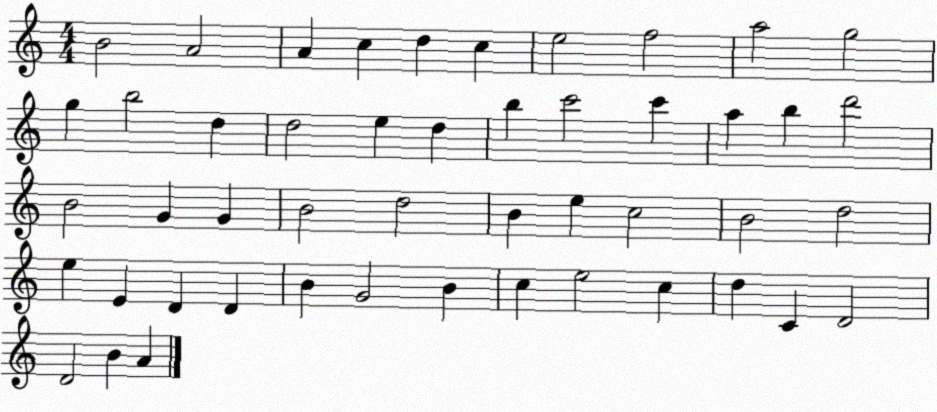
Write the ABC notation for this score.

X:1
T:
M:4/4
L:1/8
K:C
B4 A4 | A2 c2 d2 c2 | e4 f4 | a4 g4 |
g2 b4 d2 | d4 e2 d2 | b2 c'4 c'2 | a2 b2 d'4 |
B4 G2 G2 | B4 d4 | B2 e2 c4 | B4 d4 |
e2 E2 D2 D2 | B2 G4 B2 | c2 e4 c2 | d2 C2 D4 |
D4 B2 A2 |]